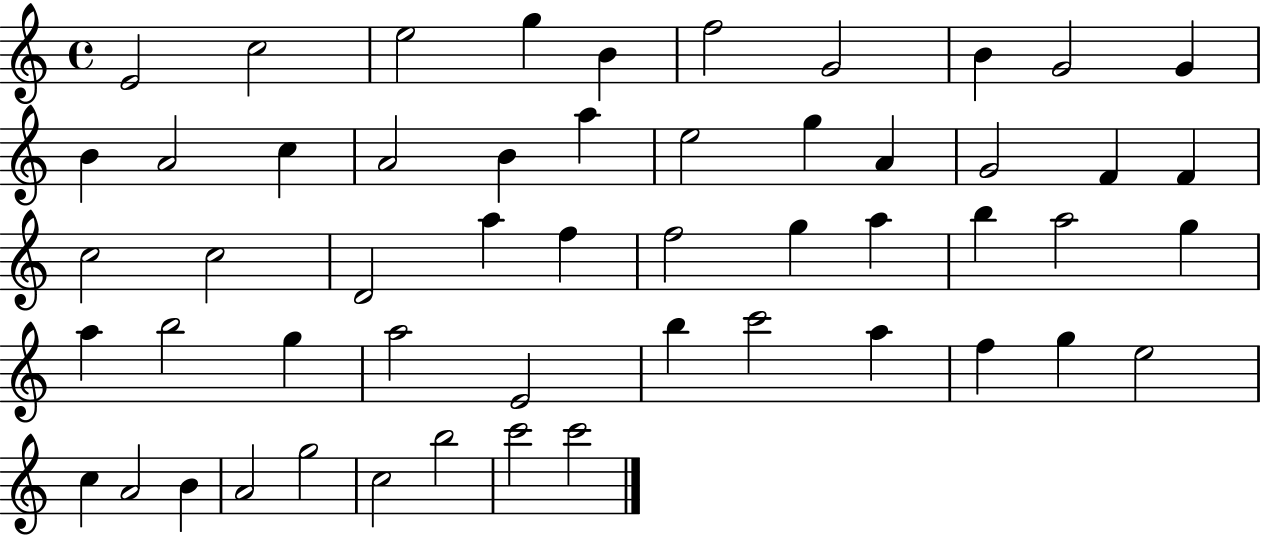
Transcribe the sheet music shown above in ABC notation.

X:1
T:
M:C
L:1/8
K:C
E4 c4 | e4 g2 B2 | f4 G4 | B2 G4 G2 |
B2 A4 c2 | A4 B2 a2 | e4 g2 A2 | G4 F2 F2 |
c4 c4 | D4 a2 f2 | f4 g2 a2 | b2 a4 g2 |
a2 b4 g2 | a4 E4 | b2 c'4 a2 | f2 g2 e4 |
c2 A4 B2 | A4 g4 | c4 b4 | c'4 c'4 |]